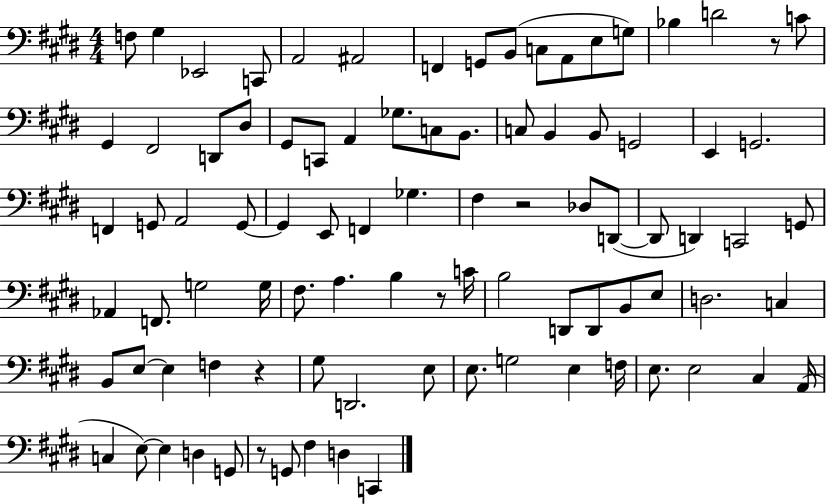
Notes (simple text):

F3/e G#3/q Eb2/h C2/e A2/h A#2/h F2/q G2/e B2/e C3/e A2/e E3/e G3/e Bb3/q D4/h R/e C4/e G#2/q F#2/h D2/e D#3/e G#2/e C2/e A2/q Gb3/e. C3/e B2/e. C3/e B2/q B2/e G2/h E2/q G2/h. F2/q G2/e A2/h G2/e G2/q E2/e F2/q Gb3/q. F#3/q R/h Db3/e D2/e D2/e D2/q C2/h G2/e Ab2/q F2/e. G3/h G3/s F#3/e. A3/q. B3/q R/e C4/s B3/h D2/e D2/e B2/e E3/e D3/h. C3/q B2/e E3/e E3/q F3/q R/q G#3/e D2/h. E3/e E3/e. G3/h E3/q F3/s E3/e. E3/h C#3/q A2/s C3/q E3/e E3/q D3/q G2/e R/e G2/e F#3/q D3/q C2/q